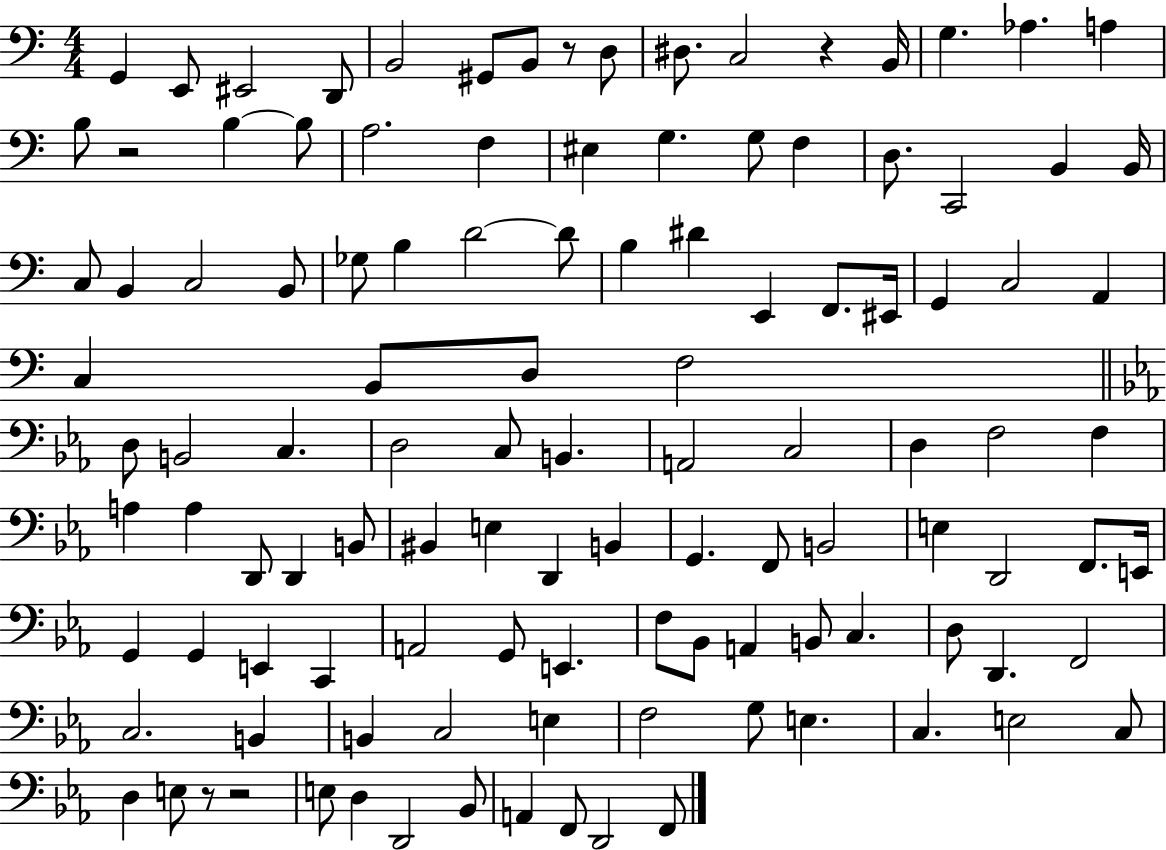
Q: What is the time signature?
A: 4/4